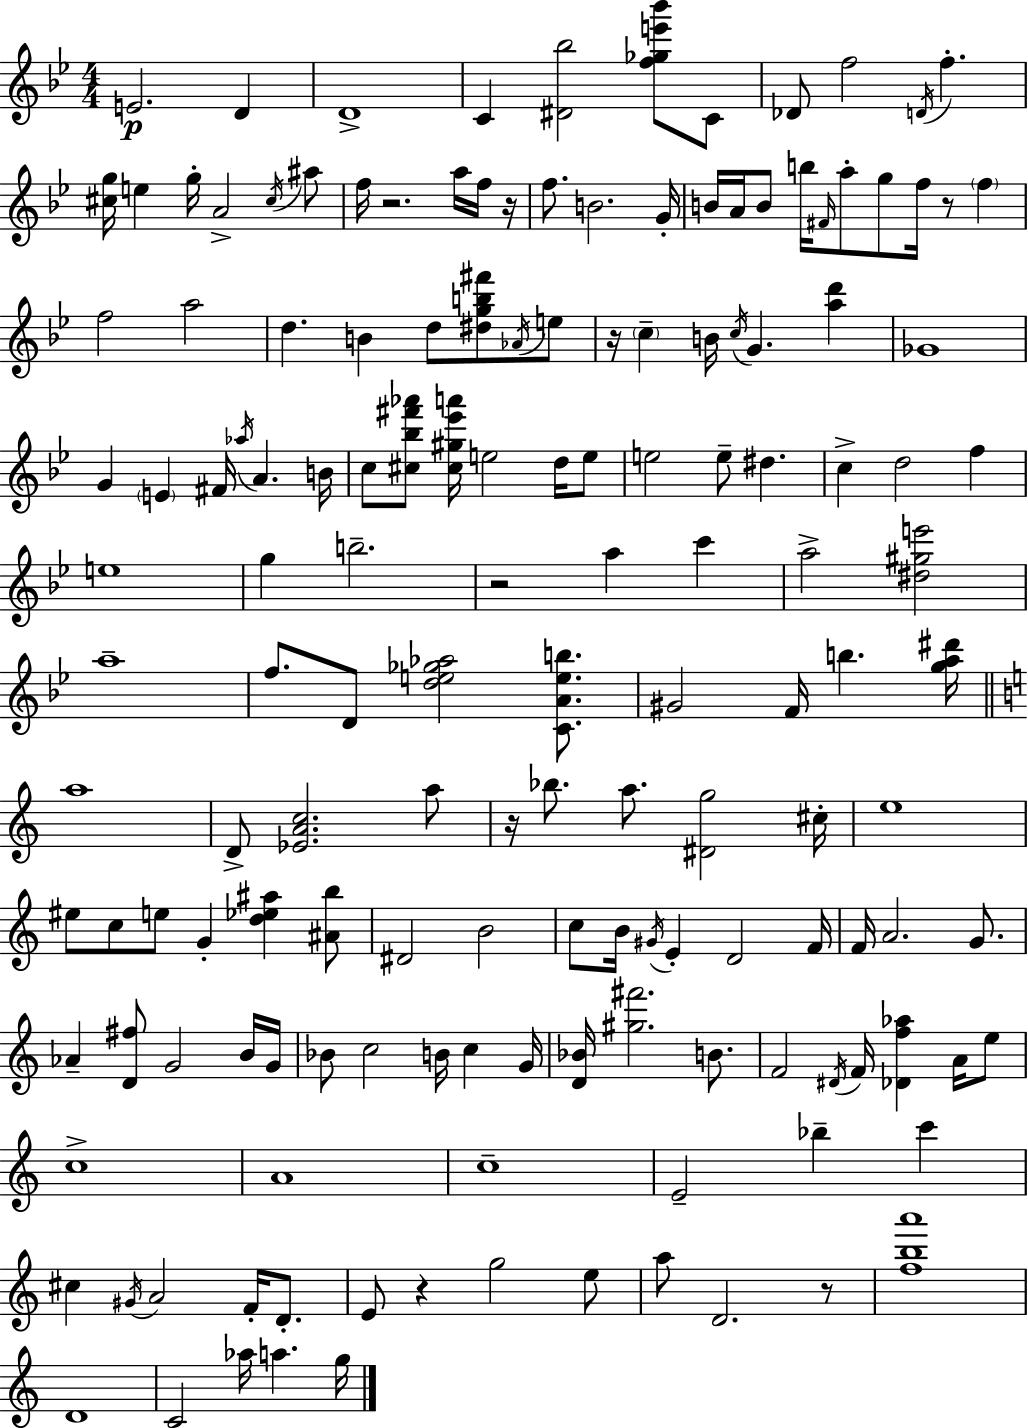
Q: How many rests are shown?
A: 8